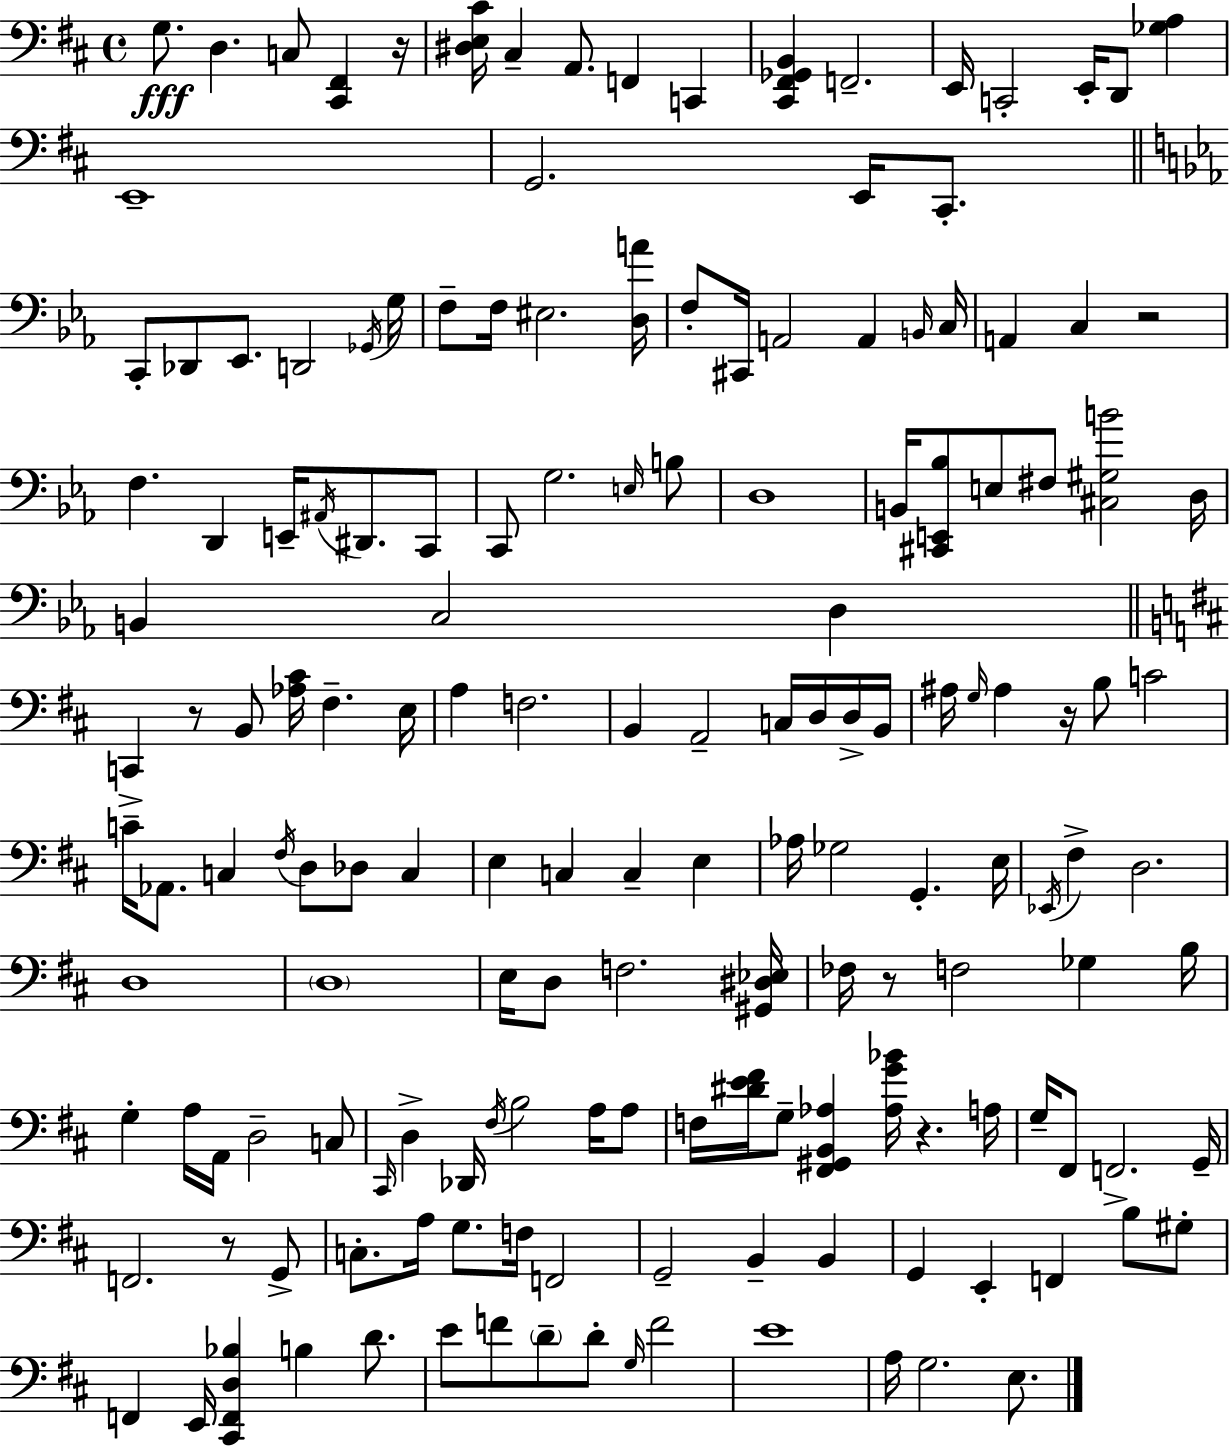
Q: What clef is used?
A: bass